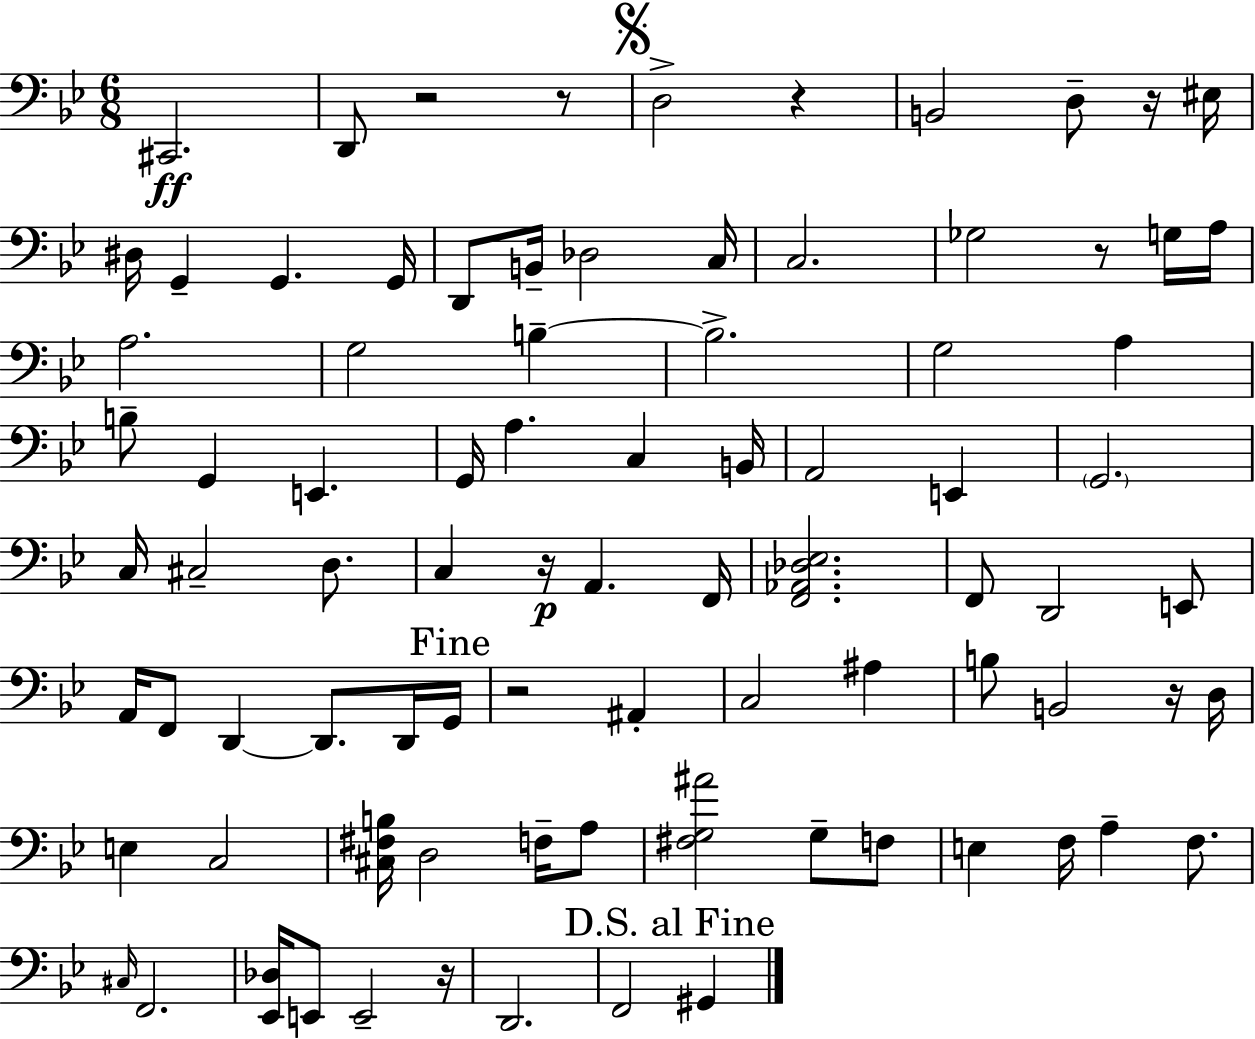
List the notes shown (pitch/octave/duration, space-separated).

C#2/h. D2/e R/h R/e D3/h R/q B2/h D3/e R/s E#3/s D#3/s G2/q G2/q. G2/s D2/e B2/s Db3/h C3/s C3/h. Gb3/h R/e G3/s A3/s A3/h. G3/h B3/q B3/h. G3/h A3/q B3/e G2/q E2/q. G2/s A3/q. C3/q B2/s A2/h E2/q G2/h. C3/s C#3/h D3/e. C3/q R/s A2/q. F2/s [F2,Ab2,Db3,Eb3]/h. F2/e D2/h E2/e A2/s F2/e D2/q D2/e. D2/s G2/s R/h A#2/q C3/h A#3/q B3/e B2/h R/s D3/s E3/q C3/h [C#3,F#3,B3]/s D3/h F3/s A3/e [F#3,G3,A#4]/h G3/e F3/e E3/q F3/s A3/q F3/e. {C#3/s} F2/h. [Eb2,Db3]/s E2/e E2/h R/s D2/h. F2/h G#2/q